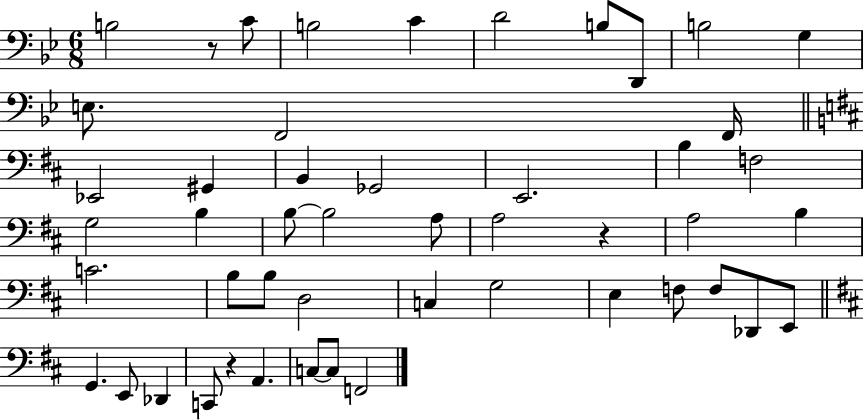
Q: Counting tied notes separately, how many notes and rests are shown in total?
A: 49